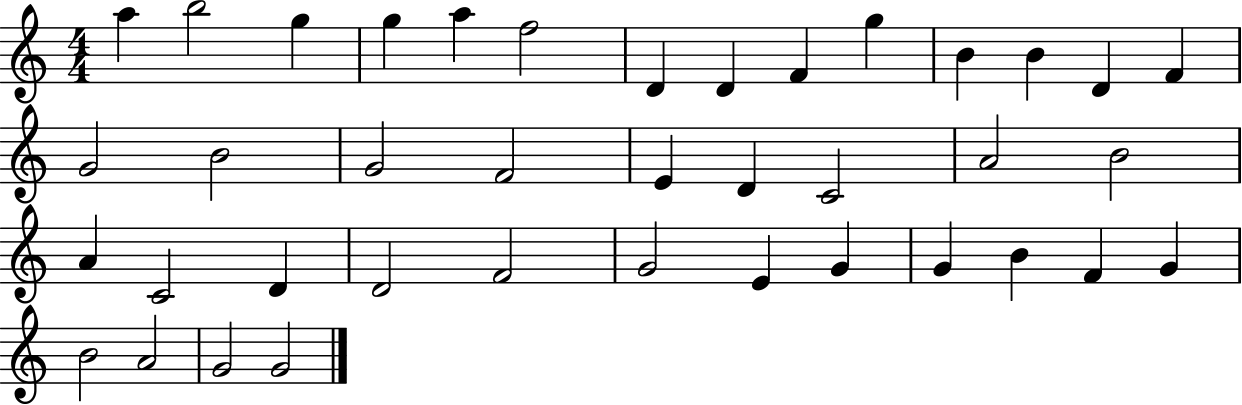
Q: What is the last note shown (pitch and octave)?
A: G4